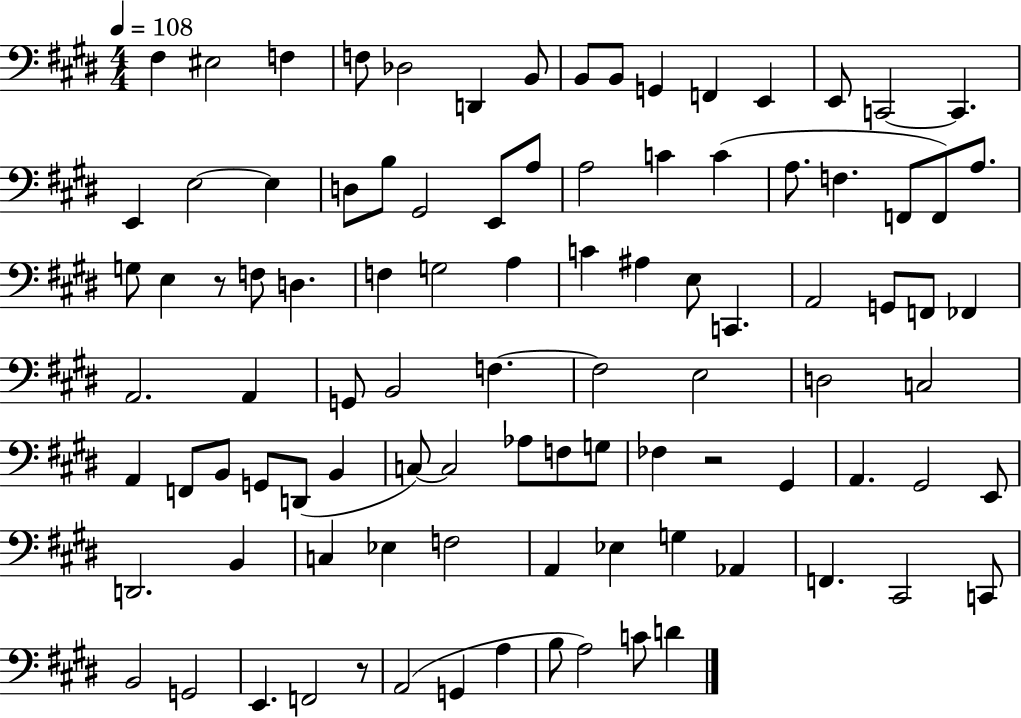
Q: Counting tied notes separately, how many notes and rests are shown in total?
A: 97